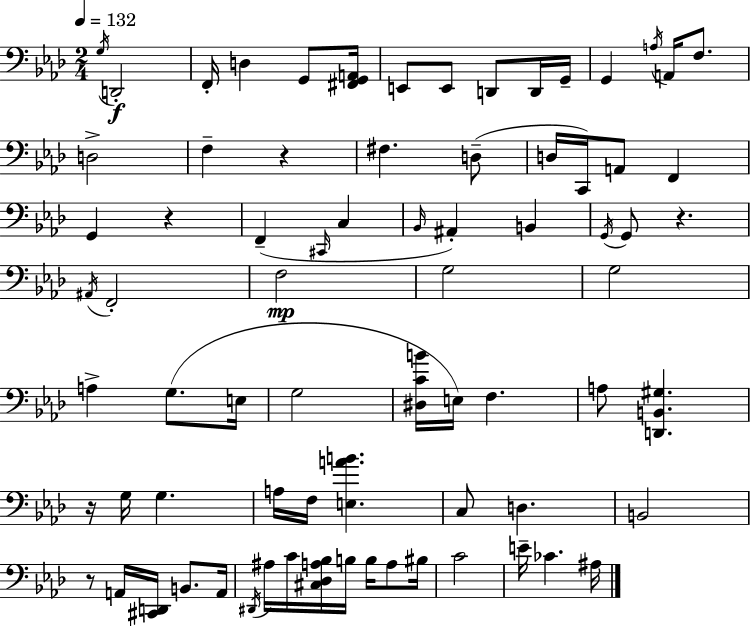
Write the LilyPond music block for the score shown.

{
  \clef bass
  \numericTimeSignature
  \time 2/4
  \key f \minor
  \tempo 4 = 132
  \acciaccatura { g16 }\f d,2-. | f,16-. d4 g,8 <fis, g, a,>16 | e,8 e,8 d,8 d,16 g,16-- | g,4 \acciaccatura { a16 } a,16 f8. | \break d2-> | f4-- r4 | fis4. d8--( | d16 c,16) a,8 f,4 | \break g,4 r4 | f,4--( \grace { cis,16 } c4 | \grace { bes,16 } ais,4-.) b,4 | \acciaccatura { g,16 } g,8 r4. | \break \acciaccatura { ais,16 } f,2-. | f2\mp | g2 | g2 | \break a4-> g8.( e16 | g2 | <dis c' b'>16 e16) f4. | a8 <d, b, gis>4. | \break r16 g16 g4. | a16 f16 <e a' b'>4. | c8 d4. | b,2 | \break r8 a,16 <cis, d,>16 b,8. a,16 | \acciaccatura { dis,16 } ais16 c'16 <cis des a bes>16 b16 b16 a8 bis16 | c'2 | e'16-- ces'4. ais16 | \break \bar "|."
}